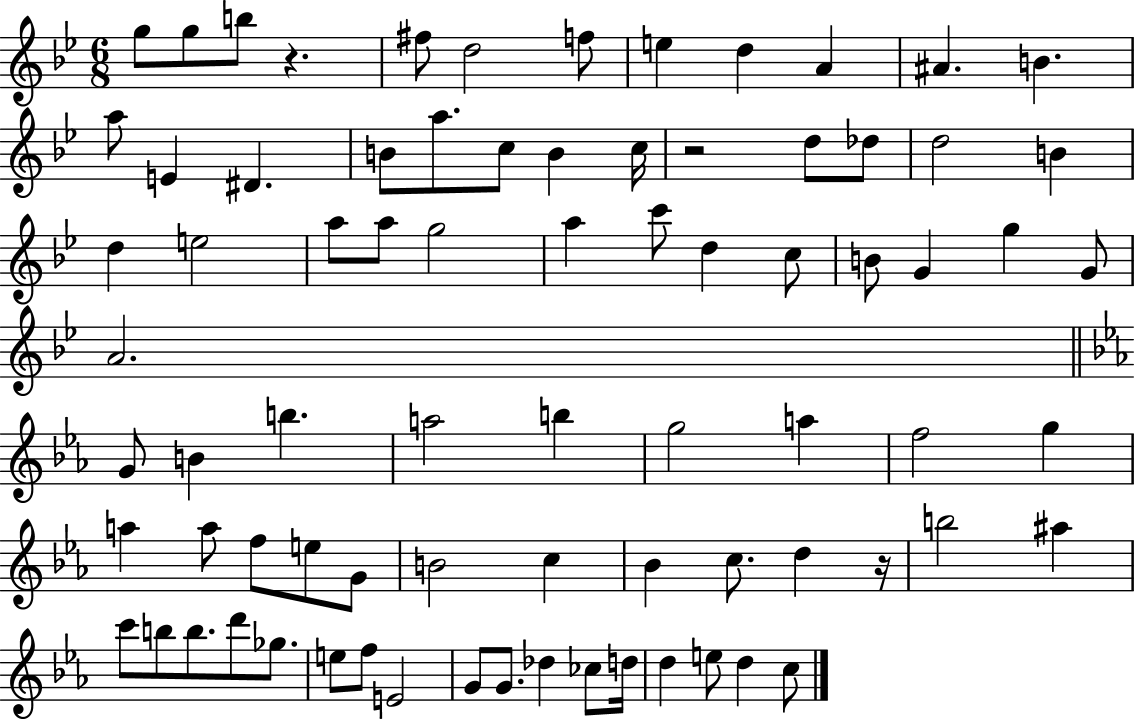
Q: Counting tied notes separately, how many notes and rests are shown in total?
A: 78